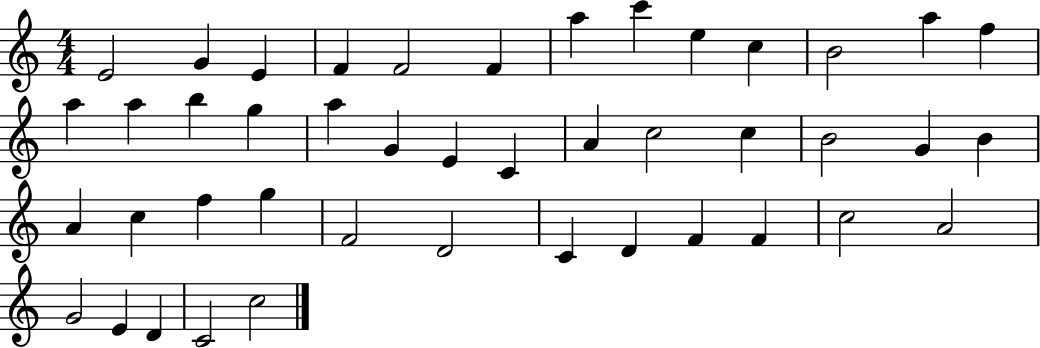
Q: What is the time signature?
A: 4/4